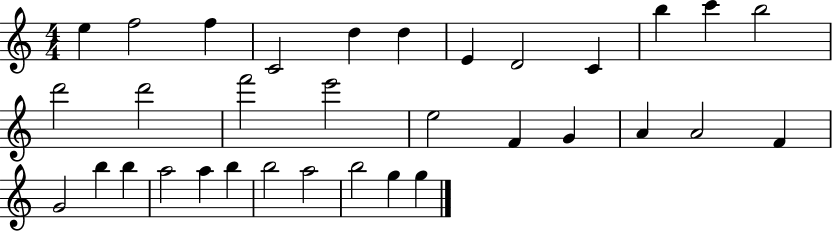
E5/q F5/h F5/q C4/h D5/q D5/q E4/q D4/h C4/q B5/q C6/q B5/h D6/h D6/h F6/h E6/h E5/h F4/q G4/q A4/q A4/h F4/q G4/h B5/q B5/q A5/h A5/q B5/q B5/h A5/h B5/h G5/q G5/q